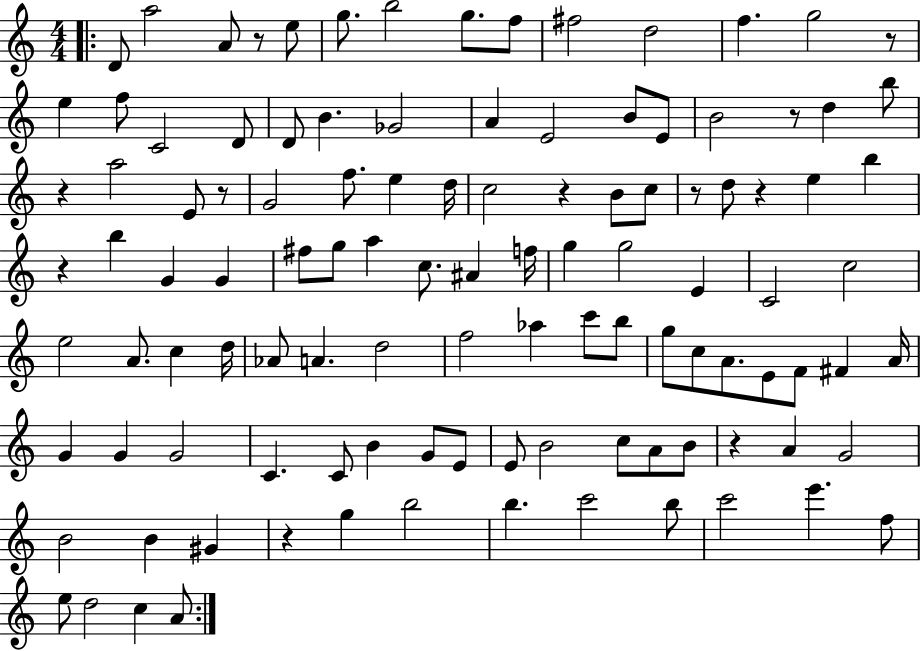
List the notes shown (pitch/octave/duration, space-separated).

D4/e A5/h A4/e R/e E5/e G5/e. B5/h G5/e. F5/e F#5/h D5/h F5/q. G5/h R/e E5/q F5/e C4/h D4/e D4/e B4/q. Gb4/h A4/q E4/h B4/e E4/e B4/h R/e D5/q B5/e R/q A5/h E4/e R/e G4/h F5/e. E5/q D5/s C5/h R/q B4/e C5/e R/e D5/e R/q E5/q B5/q R/q B5/q G4/q G4/q F#5/e G5/e A5/q C5/e. A#4/q F5/s G5/q G5/h E4/q C4/h C5/h E5/h A4/e. C5/q D5/s Ab4/e A4/q. D5/h F5/h Ab5/q C6/e B5/e G5/e C5/e A4/e. E4/e F4/e F#4/q A4/s G4/q G4/q G4/h C4/q. C4/e B4/q G4/e E4/e E4/e B4/h C5/e A4/e B4/e R/q A4/q G4/h B4/h B4/q G#4/q R/q G5/q B5/h B5/q. C6/h B5/e C6/h E6/q. F5/e E5/e D5/h C5/q A4/e